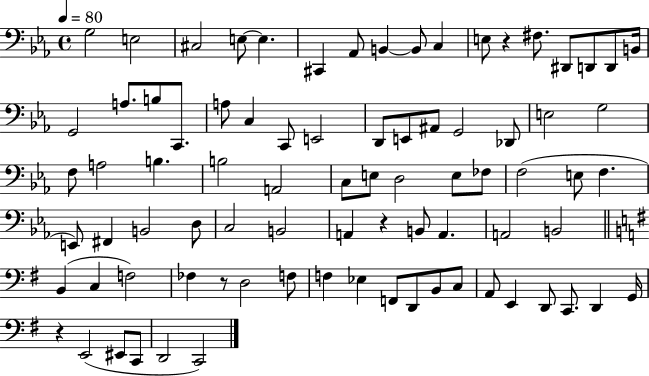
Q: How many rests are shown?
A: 4